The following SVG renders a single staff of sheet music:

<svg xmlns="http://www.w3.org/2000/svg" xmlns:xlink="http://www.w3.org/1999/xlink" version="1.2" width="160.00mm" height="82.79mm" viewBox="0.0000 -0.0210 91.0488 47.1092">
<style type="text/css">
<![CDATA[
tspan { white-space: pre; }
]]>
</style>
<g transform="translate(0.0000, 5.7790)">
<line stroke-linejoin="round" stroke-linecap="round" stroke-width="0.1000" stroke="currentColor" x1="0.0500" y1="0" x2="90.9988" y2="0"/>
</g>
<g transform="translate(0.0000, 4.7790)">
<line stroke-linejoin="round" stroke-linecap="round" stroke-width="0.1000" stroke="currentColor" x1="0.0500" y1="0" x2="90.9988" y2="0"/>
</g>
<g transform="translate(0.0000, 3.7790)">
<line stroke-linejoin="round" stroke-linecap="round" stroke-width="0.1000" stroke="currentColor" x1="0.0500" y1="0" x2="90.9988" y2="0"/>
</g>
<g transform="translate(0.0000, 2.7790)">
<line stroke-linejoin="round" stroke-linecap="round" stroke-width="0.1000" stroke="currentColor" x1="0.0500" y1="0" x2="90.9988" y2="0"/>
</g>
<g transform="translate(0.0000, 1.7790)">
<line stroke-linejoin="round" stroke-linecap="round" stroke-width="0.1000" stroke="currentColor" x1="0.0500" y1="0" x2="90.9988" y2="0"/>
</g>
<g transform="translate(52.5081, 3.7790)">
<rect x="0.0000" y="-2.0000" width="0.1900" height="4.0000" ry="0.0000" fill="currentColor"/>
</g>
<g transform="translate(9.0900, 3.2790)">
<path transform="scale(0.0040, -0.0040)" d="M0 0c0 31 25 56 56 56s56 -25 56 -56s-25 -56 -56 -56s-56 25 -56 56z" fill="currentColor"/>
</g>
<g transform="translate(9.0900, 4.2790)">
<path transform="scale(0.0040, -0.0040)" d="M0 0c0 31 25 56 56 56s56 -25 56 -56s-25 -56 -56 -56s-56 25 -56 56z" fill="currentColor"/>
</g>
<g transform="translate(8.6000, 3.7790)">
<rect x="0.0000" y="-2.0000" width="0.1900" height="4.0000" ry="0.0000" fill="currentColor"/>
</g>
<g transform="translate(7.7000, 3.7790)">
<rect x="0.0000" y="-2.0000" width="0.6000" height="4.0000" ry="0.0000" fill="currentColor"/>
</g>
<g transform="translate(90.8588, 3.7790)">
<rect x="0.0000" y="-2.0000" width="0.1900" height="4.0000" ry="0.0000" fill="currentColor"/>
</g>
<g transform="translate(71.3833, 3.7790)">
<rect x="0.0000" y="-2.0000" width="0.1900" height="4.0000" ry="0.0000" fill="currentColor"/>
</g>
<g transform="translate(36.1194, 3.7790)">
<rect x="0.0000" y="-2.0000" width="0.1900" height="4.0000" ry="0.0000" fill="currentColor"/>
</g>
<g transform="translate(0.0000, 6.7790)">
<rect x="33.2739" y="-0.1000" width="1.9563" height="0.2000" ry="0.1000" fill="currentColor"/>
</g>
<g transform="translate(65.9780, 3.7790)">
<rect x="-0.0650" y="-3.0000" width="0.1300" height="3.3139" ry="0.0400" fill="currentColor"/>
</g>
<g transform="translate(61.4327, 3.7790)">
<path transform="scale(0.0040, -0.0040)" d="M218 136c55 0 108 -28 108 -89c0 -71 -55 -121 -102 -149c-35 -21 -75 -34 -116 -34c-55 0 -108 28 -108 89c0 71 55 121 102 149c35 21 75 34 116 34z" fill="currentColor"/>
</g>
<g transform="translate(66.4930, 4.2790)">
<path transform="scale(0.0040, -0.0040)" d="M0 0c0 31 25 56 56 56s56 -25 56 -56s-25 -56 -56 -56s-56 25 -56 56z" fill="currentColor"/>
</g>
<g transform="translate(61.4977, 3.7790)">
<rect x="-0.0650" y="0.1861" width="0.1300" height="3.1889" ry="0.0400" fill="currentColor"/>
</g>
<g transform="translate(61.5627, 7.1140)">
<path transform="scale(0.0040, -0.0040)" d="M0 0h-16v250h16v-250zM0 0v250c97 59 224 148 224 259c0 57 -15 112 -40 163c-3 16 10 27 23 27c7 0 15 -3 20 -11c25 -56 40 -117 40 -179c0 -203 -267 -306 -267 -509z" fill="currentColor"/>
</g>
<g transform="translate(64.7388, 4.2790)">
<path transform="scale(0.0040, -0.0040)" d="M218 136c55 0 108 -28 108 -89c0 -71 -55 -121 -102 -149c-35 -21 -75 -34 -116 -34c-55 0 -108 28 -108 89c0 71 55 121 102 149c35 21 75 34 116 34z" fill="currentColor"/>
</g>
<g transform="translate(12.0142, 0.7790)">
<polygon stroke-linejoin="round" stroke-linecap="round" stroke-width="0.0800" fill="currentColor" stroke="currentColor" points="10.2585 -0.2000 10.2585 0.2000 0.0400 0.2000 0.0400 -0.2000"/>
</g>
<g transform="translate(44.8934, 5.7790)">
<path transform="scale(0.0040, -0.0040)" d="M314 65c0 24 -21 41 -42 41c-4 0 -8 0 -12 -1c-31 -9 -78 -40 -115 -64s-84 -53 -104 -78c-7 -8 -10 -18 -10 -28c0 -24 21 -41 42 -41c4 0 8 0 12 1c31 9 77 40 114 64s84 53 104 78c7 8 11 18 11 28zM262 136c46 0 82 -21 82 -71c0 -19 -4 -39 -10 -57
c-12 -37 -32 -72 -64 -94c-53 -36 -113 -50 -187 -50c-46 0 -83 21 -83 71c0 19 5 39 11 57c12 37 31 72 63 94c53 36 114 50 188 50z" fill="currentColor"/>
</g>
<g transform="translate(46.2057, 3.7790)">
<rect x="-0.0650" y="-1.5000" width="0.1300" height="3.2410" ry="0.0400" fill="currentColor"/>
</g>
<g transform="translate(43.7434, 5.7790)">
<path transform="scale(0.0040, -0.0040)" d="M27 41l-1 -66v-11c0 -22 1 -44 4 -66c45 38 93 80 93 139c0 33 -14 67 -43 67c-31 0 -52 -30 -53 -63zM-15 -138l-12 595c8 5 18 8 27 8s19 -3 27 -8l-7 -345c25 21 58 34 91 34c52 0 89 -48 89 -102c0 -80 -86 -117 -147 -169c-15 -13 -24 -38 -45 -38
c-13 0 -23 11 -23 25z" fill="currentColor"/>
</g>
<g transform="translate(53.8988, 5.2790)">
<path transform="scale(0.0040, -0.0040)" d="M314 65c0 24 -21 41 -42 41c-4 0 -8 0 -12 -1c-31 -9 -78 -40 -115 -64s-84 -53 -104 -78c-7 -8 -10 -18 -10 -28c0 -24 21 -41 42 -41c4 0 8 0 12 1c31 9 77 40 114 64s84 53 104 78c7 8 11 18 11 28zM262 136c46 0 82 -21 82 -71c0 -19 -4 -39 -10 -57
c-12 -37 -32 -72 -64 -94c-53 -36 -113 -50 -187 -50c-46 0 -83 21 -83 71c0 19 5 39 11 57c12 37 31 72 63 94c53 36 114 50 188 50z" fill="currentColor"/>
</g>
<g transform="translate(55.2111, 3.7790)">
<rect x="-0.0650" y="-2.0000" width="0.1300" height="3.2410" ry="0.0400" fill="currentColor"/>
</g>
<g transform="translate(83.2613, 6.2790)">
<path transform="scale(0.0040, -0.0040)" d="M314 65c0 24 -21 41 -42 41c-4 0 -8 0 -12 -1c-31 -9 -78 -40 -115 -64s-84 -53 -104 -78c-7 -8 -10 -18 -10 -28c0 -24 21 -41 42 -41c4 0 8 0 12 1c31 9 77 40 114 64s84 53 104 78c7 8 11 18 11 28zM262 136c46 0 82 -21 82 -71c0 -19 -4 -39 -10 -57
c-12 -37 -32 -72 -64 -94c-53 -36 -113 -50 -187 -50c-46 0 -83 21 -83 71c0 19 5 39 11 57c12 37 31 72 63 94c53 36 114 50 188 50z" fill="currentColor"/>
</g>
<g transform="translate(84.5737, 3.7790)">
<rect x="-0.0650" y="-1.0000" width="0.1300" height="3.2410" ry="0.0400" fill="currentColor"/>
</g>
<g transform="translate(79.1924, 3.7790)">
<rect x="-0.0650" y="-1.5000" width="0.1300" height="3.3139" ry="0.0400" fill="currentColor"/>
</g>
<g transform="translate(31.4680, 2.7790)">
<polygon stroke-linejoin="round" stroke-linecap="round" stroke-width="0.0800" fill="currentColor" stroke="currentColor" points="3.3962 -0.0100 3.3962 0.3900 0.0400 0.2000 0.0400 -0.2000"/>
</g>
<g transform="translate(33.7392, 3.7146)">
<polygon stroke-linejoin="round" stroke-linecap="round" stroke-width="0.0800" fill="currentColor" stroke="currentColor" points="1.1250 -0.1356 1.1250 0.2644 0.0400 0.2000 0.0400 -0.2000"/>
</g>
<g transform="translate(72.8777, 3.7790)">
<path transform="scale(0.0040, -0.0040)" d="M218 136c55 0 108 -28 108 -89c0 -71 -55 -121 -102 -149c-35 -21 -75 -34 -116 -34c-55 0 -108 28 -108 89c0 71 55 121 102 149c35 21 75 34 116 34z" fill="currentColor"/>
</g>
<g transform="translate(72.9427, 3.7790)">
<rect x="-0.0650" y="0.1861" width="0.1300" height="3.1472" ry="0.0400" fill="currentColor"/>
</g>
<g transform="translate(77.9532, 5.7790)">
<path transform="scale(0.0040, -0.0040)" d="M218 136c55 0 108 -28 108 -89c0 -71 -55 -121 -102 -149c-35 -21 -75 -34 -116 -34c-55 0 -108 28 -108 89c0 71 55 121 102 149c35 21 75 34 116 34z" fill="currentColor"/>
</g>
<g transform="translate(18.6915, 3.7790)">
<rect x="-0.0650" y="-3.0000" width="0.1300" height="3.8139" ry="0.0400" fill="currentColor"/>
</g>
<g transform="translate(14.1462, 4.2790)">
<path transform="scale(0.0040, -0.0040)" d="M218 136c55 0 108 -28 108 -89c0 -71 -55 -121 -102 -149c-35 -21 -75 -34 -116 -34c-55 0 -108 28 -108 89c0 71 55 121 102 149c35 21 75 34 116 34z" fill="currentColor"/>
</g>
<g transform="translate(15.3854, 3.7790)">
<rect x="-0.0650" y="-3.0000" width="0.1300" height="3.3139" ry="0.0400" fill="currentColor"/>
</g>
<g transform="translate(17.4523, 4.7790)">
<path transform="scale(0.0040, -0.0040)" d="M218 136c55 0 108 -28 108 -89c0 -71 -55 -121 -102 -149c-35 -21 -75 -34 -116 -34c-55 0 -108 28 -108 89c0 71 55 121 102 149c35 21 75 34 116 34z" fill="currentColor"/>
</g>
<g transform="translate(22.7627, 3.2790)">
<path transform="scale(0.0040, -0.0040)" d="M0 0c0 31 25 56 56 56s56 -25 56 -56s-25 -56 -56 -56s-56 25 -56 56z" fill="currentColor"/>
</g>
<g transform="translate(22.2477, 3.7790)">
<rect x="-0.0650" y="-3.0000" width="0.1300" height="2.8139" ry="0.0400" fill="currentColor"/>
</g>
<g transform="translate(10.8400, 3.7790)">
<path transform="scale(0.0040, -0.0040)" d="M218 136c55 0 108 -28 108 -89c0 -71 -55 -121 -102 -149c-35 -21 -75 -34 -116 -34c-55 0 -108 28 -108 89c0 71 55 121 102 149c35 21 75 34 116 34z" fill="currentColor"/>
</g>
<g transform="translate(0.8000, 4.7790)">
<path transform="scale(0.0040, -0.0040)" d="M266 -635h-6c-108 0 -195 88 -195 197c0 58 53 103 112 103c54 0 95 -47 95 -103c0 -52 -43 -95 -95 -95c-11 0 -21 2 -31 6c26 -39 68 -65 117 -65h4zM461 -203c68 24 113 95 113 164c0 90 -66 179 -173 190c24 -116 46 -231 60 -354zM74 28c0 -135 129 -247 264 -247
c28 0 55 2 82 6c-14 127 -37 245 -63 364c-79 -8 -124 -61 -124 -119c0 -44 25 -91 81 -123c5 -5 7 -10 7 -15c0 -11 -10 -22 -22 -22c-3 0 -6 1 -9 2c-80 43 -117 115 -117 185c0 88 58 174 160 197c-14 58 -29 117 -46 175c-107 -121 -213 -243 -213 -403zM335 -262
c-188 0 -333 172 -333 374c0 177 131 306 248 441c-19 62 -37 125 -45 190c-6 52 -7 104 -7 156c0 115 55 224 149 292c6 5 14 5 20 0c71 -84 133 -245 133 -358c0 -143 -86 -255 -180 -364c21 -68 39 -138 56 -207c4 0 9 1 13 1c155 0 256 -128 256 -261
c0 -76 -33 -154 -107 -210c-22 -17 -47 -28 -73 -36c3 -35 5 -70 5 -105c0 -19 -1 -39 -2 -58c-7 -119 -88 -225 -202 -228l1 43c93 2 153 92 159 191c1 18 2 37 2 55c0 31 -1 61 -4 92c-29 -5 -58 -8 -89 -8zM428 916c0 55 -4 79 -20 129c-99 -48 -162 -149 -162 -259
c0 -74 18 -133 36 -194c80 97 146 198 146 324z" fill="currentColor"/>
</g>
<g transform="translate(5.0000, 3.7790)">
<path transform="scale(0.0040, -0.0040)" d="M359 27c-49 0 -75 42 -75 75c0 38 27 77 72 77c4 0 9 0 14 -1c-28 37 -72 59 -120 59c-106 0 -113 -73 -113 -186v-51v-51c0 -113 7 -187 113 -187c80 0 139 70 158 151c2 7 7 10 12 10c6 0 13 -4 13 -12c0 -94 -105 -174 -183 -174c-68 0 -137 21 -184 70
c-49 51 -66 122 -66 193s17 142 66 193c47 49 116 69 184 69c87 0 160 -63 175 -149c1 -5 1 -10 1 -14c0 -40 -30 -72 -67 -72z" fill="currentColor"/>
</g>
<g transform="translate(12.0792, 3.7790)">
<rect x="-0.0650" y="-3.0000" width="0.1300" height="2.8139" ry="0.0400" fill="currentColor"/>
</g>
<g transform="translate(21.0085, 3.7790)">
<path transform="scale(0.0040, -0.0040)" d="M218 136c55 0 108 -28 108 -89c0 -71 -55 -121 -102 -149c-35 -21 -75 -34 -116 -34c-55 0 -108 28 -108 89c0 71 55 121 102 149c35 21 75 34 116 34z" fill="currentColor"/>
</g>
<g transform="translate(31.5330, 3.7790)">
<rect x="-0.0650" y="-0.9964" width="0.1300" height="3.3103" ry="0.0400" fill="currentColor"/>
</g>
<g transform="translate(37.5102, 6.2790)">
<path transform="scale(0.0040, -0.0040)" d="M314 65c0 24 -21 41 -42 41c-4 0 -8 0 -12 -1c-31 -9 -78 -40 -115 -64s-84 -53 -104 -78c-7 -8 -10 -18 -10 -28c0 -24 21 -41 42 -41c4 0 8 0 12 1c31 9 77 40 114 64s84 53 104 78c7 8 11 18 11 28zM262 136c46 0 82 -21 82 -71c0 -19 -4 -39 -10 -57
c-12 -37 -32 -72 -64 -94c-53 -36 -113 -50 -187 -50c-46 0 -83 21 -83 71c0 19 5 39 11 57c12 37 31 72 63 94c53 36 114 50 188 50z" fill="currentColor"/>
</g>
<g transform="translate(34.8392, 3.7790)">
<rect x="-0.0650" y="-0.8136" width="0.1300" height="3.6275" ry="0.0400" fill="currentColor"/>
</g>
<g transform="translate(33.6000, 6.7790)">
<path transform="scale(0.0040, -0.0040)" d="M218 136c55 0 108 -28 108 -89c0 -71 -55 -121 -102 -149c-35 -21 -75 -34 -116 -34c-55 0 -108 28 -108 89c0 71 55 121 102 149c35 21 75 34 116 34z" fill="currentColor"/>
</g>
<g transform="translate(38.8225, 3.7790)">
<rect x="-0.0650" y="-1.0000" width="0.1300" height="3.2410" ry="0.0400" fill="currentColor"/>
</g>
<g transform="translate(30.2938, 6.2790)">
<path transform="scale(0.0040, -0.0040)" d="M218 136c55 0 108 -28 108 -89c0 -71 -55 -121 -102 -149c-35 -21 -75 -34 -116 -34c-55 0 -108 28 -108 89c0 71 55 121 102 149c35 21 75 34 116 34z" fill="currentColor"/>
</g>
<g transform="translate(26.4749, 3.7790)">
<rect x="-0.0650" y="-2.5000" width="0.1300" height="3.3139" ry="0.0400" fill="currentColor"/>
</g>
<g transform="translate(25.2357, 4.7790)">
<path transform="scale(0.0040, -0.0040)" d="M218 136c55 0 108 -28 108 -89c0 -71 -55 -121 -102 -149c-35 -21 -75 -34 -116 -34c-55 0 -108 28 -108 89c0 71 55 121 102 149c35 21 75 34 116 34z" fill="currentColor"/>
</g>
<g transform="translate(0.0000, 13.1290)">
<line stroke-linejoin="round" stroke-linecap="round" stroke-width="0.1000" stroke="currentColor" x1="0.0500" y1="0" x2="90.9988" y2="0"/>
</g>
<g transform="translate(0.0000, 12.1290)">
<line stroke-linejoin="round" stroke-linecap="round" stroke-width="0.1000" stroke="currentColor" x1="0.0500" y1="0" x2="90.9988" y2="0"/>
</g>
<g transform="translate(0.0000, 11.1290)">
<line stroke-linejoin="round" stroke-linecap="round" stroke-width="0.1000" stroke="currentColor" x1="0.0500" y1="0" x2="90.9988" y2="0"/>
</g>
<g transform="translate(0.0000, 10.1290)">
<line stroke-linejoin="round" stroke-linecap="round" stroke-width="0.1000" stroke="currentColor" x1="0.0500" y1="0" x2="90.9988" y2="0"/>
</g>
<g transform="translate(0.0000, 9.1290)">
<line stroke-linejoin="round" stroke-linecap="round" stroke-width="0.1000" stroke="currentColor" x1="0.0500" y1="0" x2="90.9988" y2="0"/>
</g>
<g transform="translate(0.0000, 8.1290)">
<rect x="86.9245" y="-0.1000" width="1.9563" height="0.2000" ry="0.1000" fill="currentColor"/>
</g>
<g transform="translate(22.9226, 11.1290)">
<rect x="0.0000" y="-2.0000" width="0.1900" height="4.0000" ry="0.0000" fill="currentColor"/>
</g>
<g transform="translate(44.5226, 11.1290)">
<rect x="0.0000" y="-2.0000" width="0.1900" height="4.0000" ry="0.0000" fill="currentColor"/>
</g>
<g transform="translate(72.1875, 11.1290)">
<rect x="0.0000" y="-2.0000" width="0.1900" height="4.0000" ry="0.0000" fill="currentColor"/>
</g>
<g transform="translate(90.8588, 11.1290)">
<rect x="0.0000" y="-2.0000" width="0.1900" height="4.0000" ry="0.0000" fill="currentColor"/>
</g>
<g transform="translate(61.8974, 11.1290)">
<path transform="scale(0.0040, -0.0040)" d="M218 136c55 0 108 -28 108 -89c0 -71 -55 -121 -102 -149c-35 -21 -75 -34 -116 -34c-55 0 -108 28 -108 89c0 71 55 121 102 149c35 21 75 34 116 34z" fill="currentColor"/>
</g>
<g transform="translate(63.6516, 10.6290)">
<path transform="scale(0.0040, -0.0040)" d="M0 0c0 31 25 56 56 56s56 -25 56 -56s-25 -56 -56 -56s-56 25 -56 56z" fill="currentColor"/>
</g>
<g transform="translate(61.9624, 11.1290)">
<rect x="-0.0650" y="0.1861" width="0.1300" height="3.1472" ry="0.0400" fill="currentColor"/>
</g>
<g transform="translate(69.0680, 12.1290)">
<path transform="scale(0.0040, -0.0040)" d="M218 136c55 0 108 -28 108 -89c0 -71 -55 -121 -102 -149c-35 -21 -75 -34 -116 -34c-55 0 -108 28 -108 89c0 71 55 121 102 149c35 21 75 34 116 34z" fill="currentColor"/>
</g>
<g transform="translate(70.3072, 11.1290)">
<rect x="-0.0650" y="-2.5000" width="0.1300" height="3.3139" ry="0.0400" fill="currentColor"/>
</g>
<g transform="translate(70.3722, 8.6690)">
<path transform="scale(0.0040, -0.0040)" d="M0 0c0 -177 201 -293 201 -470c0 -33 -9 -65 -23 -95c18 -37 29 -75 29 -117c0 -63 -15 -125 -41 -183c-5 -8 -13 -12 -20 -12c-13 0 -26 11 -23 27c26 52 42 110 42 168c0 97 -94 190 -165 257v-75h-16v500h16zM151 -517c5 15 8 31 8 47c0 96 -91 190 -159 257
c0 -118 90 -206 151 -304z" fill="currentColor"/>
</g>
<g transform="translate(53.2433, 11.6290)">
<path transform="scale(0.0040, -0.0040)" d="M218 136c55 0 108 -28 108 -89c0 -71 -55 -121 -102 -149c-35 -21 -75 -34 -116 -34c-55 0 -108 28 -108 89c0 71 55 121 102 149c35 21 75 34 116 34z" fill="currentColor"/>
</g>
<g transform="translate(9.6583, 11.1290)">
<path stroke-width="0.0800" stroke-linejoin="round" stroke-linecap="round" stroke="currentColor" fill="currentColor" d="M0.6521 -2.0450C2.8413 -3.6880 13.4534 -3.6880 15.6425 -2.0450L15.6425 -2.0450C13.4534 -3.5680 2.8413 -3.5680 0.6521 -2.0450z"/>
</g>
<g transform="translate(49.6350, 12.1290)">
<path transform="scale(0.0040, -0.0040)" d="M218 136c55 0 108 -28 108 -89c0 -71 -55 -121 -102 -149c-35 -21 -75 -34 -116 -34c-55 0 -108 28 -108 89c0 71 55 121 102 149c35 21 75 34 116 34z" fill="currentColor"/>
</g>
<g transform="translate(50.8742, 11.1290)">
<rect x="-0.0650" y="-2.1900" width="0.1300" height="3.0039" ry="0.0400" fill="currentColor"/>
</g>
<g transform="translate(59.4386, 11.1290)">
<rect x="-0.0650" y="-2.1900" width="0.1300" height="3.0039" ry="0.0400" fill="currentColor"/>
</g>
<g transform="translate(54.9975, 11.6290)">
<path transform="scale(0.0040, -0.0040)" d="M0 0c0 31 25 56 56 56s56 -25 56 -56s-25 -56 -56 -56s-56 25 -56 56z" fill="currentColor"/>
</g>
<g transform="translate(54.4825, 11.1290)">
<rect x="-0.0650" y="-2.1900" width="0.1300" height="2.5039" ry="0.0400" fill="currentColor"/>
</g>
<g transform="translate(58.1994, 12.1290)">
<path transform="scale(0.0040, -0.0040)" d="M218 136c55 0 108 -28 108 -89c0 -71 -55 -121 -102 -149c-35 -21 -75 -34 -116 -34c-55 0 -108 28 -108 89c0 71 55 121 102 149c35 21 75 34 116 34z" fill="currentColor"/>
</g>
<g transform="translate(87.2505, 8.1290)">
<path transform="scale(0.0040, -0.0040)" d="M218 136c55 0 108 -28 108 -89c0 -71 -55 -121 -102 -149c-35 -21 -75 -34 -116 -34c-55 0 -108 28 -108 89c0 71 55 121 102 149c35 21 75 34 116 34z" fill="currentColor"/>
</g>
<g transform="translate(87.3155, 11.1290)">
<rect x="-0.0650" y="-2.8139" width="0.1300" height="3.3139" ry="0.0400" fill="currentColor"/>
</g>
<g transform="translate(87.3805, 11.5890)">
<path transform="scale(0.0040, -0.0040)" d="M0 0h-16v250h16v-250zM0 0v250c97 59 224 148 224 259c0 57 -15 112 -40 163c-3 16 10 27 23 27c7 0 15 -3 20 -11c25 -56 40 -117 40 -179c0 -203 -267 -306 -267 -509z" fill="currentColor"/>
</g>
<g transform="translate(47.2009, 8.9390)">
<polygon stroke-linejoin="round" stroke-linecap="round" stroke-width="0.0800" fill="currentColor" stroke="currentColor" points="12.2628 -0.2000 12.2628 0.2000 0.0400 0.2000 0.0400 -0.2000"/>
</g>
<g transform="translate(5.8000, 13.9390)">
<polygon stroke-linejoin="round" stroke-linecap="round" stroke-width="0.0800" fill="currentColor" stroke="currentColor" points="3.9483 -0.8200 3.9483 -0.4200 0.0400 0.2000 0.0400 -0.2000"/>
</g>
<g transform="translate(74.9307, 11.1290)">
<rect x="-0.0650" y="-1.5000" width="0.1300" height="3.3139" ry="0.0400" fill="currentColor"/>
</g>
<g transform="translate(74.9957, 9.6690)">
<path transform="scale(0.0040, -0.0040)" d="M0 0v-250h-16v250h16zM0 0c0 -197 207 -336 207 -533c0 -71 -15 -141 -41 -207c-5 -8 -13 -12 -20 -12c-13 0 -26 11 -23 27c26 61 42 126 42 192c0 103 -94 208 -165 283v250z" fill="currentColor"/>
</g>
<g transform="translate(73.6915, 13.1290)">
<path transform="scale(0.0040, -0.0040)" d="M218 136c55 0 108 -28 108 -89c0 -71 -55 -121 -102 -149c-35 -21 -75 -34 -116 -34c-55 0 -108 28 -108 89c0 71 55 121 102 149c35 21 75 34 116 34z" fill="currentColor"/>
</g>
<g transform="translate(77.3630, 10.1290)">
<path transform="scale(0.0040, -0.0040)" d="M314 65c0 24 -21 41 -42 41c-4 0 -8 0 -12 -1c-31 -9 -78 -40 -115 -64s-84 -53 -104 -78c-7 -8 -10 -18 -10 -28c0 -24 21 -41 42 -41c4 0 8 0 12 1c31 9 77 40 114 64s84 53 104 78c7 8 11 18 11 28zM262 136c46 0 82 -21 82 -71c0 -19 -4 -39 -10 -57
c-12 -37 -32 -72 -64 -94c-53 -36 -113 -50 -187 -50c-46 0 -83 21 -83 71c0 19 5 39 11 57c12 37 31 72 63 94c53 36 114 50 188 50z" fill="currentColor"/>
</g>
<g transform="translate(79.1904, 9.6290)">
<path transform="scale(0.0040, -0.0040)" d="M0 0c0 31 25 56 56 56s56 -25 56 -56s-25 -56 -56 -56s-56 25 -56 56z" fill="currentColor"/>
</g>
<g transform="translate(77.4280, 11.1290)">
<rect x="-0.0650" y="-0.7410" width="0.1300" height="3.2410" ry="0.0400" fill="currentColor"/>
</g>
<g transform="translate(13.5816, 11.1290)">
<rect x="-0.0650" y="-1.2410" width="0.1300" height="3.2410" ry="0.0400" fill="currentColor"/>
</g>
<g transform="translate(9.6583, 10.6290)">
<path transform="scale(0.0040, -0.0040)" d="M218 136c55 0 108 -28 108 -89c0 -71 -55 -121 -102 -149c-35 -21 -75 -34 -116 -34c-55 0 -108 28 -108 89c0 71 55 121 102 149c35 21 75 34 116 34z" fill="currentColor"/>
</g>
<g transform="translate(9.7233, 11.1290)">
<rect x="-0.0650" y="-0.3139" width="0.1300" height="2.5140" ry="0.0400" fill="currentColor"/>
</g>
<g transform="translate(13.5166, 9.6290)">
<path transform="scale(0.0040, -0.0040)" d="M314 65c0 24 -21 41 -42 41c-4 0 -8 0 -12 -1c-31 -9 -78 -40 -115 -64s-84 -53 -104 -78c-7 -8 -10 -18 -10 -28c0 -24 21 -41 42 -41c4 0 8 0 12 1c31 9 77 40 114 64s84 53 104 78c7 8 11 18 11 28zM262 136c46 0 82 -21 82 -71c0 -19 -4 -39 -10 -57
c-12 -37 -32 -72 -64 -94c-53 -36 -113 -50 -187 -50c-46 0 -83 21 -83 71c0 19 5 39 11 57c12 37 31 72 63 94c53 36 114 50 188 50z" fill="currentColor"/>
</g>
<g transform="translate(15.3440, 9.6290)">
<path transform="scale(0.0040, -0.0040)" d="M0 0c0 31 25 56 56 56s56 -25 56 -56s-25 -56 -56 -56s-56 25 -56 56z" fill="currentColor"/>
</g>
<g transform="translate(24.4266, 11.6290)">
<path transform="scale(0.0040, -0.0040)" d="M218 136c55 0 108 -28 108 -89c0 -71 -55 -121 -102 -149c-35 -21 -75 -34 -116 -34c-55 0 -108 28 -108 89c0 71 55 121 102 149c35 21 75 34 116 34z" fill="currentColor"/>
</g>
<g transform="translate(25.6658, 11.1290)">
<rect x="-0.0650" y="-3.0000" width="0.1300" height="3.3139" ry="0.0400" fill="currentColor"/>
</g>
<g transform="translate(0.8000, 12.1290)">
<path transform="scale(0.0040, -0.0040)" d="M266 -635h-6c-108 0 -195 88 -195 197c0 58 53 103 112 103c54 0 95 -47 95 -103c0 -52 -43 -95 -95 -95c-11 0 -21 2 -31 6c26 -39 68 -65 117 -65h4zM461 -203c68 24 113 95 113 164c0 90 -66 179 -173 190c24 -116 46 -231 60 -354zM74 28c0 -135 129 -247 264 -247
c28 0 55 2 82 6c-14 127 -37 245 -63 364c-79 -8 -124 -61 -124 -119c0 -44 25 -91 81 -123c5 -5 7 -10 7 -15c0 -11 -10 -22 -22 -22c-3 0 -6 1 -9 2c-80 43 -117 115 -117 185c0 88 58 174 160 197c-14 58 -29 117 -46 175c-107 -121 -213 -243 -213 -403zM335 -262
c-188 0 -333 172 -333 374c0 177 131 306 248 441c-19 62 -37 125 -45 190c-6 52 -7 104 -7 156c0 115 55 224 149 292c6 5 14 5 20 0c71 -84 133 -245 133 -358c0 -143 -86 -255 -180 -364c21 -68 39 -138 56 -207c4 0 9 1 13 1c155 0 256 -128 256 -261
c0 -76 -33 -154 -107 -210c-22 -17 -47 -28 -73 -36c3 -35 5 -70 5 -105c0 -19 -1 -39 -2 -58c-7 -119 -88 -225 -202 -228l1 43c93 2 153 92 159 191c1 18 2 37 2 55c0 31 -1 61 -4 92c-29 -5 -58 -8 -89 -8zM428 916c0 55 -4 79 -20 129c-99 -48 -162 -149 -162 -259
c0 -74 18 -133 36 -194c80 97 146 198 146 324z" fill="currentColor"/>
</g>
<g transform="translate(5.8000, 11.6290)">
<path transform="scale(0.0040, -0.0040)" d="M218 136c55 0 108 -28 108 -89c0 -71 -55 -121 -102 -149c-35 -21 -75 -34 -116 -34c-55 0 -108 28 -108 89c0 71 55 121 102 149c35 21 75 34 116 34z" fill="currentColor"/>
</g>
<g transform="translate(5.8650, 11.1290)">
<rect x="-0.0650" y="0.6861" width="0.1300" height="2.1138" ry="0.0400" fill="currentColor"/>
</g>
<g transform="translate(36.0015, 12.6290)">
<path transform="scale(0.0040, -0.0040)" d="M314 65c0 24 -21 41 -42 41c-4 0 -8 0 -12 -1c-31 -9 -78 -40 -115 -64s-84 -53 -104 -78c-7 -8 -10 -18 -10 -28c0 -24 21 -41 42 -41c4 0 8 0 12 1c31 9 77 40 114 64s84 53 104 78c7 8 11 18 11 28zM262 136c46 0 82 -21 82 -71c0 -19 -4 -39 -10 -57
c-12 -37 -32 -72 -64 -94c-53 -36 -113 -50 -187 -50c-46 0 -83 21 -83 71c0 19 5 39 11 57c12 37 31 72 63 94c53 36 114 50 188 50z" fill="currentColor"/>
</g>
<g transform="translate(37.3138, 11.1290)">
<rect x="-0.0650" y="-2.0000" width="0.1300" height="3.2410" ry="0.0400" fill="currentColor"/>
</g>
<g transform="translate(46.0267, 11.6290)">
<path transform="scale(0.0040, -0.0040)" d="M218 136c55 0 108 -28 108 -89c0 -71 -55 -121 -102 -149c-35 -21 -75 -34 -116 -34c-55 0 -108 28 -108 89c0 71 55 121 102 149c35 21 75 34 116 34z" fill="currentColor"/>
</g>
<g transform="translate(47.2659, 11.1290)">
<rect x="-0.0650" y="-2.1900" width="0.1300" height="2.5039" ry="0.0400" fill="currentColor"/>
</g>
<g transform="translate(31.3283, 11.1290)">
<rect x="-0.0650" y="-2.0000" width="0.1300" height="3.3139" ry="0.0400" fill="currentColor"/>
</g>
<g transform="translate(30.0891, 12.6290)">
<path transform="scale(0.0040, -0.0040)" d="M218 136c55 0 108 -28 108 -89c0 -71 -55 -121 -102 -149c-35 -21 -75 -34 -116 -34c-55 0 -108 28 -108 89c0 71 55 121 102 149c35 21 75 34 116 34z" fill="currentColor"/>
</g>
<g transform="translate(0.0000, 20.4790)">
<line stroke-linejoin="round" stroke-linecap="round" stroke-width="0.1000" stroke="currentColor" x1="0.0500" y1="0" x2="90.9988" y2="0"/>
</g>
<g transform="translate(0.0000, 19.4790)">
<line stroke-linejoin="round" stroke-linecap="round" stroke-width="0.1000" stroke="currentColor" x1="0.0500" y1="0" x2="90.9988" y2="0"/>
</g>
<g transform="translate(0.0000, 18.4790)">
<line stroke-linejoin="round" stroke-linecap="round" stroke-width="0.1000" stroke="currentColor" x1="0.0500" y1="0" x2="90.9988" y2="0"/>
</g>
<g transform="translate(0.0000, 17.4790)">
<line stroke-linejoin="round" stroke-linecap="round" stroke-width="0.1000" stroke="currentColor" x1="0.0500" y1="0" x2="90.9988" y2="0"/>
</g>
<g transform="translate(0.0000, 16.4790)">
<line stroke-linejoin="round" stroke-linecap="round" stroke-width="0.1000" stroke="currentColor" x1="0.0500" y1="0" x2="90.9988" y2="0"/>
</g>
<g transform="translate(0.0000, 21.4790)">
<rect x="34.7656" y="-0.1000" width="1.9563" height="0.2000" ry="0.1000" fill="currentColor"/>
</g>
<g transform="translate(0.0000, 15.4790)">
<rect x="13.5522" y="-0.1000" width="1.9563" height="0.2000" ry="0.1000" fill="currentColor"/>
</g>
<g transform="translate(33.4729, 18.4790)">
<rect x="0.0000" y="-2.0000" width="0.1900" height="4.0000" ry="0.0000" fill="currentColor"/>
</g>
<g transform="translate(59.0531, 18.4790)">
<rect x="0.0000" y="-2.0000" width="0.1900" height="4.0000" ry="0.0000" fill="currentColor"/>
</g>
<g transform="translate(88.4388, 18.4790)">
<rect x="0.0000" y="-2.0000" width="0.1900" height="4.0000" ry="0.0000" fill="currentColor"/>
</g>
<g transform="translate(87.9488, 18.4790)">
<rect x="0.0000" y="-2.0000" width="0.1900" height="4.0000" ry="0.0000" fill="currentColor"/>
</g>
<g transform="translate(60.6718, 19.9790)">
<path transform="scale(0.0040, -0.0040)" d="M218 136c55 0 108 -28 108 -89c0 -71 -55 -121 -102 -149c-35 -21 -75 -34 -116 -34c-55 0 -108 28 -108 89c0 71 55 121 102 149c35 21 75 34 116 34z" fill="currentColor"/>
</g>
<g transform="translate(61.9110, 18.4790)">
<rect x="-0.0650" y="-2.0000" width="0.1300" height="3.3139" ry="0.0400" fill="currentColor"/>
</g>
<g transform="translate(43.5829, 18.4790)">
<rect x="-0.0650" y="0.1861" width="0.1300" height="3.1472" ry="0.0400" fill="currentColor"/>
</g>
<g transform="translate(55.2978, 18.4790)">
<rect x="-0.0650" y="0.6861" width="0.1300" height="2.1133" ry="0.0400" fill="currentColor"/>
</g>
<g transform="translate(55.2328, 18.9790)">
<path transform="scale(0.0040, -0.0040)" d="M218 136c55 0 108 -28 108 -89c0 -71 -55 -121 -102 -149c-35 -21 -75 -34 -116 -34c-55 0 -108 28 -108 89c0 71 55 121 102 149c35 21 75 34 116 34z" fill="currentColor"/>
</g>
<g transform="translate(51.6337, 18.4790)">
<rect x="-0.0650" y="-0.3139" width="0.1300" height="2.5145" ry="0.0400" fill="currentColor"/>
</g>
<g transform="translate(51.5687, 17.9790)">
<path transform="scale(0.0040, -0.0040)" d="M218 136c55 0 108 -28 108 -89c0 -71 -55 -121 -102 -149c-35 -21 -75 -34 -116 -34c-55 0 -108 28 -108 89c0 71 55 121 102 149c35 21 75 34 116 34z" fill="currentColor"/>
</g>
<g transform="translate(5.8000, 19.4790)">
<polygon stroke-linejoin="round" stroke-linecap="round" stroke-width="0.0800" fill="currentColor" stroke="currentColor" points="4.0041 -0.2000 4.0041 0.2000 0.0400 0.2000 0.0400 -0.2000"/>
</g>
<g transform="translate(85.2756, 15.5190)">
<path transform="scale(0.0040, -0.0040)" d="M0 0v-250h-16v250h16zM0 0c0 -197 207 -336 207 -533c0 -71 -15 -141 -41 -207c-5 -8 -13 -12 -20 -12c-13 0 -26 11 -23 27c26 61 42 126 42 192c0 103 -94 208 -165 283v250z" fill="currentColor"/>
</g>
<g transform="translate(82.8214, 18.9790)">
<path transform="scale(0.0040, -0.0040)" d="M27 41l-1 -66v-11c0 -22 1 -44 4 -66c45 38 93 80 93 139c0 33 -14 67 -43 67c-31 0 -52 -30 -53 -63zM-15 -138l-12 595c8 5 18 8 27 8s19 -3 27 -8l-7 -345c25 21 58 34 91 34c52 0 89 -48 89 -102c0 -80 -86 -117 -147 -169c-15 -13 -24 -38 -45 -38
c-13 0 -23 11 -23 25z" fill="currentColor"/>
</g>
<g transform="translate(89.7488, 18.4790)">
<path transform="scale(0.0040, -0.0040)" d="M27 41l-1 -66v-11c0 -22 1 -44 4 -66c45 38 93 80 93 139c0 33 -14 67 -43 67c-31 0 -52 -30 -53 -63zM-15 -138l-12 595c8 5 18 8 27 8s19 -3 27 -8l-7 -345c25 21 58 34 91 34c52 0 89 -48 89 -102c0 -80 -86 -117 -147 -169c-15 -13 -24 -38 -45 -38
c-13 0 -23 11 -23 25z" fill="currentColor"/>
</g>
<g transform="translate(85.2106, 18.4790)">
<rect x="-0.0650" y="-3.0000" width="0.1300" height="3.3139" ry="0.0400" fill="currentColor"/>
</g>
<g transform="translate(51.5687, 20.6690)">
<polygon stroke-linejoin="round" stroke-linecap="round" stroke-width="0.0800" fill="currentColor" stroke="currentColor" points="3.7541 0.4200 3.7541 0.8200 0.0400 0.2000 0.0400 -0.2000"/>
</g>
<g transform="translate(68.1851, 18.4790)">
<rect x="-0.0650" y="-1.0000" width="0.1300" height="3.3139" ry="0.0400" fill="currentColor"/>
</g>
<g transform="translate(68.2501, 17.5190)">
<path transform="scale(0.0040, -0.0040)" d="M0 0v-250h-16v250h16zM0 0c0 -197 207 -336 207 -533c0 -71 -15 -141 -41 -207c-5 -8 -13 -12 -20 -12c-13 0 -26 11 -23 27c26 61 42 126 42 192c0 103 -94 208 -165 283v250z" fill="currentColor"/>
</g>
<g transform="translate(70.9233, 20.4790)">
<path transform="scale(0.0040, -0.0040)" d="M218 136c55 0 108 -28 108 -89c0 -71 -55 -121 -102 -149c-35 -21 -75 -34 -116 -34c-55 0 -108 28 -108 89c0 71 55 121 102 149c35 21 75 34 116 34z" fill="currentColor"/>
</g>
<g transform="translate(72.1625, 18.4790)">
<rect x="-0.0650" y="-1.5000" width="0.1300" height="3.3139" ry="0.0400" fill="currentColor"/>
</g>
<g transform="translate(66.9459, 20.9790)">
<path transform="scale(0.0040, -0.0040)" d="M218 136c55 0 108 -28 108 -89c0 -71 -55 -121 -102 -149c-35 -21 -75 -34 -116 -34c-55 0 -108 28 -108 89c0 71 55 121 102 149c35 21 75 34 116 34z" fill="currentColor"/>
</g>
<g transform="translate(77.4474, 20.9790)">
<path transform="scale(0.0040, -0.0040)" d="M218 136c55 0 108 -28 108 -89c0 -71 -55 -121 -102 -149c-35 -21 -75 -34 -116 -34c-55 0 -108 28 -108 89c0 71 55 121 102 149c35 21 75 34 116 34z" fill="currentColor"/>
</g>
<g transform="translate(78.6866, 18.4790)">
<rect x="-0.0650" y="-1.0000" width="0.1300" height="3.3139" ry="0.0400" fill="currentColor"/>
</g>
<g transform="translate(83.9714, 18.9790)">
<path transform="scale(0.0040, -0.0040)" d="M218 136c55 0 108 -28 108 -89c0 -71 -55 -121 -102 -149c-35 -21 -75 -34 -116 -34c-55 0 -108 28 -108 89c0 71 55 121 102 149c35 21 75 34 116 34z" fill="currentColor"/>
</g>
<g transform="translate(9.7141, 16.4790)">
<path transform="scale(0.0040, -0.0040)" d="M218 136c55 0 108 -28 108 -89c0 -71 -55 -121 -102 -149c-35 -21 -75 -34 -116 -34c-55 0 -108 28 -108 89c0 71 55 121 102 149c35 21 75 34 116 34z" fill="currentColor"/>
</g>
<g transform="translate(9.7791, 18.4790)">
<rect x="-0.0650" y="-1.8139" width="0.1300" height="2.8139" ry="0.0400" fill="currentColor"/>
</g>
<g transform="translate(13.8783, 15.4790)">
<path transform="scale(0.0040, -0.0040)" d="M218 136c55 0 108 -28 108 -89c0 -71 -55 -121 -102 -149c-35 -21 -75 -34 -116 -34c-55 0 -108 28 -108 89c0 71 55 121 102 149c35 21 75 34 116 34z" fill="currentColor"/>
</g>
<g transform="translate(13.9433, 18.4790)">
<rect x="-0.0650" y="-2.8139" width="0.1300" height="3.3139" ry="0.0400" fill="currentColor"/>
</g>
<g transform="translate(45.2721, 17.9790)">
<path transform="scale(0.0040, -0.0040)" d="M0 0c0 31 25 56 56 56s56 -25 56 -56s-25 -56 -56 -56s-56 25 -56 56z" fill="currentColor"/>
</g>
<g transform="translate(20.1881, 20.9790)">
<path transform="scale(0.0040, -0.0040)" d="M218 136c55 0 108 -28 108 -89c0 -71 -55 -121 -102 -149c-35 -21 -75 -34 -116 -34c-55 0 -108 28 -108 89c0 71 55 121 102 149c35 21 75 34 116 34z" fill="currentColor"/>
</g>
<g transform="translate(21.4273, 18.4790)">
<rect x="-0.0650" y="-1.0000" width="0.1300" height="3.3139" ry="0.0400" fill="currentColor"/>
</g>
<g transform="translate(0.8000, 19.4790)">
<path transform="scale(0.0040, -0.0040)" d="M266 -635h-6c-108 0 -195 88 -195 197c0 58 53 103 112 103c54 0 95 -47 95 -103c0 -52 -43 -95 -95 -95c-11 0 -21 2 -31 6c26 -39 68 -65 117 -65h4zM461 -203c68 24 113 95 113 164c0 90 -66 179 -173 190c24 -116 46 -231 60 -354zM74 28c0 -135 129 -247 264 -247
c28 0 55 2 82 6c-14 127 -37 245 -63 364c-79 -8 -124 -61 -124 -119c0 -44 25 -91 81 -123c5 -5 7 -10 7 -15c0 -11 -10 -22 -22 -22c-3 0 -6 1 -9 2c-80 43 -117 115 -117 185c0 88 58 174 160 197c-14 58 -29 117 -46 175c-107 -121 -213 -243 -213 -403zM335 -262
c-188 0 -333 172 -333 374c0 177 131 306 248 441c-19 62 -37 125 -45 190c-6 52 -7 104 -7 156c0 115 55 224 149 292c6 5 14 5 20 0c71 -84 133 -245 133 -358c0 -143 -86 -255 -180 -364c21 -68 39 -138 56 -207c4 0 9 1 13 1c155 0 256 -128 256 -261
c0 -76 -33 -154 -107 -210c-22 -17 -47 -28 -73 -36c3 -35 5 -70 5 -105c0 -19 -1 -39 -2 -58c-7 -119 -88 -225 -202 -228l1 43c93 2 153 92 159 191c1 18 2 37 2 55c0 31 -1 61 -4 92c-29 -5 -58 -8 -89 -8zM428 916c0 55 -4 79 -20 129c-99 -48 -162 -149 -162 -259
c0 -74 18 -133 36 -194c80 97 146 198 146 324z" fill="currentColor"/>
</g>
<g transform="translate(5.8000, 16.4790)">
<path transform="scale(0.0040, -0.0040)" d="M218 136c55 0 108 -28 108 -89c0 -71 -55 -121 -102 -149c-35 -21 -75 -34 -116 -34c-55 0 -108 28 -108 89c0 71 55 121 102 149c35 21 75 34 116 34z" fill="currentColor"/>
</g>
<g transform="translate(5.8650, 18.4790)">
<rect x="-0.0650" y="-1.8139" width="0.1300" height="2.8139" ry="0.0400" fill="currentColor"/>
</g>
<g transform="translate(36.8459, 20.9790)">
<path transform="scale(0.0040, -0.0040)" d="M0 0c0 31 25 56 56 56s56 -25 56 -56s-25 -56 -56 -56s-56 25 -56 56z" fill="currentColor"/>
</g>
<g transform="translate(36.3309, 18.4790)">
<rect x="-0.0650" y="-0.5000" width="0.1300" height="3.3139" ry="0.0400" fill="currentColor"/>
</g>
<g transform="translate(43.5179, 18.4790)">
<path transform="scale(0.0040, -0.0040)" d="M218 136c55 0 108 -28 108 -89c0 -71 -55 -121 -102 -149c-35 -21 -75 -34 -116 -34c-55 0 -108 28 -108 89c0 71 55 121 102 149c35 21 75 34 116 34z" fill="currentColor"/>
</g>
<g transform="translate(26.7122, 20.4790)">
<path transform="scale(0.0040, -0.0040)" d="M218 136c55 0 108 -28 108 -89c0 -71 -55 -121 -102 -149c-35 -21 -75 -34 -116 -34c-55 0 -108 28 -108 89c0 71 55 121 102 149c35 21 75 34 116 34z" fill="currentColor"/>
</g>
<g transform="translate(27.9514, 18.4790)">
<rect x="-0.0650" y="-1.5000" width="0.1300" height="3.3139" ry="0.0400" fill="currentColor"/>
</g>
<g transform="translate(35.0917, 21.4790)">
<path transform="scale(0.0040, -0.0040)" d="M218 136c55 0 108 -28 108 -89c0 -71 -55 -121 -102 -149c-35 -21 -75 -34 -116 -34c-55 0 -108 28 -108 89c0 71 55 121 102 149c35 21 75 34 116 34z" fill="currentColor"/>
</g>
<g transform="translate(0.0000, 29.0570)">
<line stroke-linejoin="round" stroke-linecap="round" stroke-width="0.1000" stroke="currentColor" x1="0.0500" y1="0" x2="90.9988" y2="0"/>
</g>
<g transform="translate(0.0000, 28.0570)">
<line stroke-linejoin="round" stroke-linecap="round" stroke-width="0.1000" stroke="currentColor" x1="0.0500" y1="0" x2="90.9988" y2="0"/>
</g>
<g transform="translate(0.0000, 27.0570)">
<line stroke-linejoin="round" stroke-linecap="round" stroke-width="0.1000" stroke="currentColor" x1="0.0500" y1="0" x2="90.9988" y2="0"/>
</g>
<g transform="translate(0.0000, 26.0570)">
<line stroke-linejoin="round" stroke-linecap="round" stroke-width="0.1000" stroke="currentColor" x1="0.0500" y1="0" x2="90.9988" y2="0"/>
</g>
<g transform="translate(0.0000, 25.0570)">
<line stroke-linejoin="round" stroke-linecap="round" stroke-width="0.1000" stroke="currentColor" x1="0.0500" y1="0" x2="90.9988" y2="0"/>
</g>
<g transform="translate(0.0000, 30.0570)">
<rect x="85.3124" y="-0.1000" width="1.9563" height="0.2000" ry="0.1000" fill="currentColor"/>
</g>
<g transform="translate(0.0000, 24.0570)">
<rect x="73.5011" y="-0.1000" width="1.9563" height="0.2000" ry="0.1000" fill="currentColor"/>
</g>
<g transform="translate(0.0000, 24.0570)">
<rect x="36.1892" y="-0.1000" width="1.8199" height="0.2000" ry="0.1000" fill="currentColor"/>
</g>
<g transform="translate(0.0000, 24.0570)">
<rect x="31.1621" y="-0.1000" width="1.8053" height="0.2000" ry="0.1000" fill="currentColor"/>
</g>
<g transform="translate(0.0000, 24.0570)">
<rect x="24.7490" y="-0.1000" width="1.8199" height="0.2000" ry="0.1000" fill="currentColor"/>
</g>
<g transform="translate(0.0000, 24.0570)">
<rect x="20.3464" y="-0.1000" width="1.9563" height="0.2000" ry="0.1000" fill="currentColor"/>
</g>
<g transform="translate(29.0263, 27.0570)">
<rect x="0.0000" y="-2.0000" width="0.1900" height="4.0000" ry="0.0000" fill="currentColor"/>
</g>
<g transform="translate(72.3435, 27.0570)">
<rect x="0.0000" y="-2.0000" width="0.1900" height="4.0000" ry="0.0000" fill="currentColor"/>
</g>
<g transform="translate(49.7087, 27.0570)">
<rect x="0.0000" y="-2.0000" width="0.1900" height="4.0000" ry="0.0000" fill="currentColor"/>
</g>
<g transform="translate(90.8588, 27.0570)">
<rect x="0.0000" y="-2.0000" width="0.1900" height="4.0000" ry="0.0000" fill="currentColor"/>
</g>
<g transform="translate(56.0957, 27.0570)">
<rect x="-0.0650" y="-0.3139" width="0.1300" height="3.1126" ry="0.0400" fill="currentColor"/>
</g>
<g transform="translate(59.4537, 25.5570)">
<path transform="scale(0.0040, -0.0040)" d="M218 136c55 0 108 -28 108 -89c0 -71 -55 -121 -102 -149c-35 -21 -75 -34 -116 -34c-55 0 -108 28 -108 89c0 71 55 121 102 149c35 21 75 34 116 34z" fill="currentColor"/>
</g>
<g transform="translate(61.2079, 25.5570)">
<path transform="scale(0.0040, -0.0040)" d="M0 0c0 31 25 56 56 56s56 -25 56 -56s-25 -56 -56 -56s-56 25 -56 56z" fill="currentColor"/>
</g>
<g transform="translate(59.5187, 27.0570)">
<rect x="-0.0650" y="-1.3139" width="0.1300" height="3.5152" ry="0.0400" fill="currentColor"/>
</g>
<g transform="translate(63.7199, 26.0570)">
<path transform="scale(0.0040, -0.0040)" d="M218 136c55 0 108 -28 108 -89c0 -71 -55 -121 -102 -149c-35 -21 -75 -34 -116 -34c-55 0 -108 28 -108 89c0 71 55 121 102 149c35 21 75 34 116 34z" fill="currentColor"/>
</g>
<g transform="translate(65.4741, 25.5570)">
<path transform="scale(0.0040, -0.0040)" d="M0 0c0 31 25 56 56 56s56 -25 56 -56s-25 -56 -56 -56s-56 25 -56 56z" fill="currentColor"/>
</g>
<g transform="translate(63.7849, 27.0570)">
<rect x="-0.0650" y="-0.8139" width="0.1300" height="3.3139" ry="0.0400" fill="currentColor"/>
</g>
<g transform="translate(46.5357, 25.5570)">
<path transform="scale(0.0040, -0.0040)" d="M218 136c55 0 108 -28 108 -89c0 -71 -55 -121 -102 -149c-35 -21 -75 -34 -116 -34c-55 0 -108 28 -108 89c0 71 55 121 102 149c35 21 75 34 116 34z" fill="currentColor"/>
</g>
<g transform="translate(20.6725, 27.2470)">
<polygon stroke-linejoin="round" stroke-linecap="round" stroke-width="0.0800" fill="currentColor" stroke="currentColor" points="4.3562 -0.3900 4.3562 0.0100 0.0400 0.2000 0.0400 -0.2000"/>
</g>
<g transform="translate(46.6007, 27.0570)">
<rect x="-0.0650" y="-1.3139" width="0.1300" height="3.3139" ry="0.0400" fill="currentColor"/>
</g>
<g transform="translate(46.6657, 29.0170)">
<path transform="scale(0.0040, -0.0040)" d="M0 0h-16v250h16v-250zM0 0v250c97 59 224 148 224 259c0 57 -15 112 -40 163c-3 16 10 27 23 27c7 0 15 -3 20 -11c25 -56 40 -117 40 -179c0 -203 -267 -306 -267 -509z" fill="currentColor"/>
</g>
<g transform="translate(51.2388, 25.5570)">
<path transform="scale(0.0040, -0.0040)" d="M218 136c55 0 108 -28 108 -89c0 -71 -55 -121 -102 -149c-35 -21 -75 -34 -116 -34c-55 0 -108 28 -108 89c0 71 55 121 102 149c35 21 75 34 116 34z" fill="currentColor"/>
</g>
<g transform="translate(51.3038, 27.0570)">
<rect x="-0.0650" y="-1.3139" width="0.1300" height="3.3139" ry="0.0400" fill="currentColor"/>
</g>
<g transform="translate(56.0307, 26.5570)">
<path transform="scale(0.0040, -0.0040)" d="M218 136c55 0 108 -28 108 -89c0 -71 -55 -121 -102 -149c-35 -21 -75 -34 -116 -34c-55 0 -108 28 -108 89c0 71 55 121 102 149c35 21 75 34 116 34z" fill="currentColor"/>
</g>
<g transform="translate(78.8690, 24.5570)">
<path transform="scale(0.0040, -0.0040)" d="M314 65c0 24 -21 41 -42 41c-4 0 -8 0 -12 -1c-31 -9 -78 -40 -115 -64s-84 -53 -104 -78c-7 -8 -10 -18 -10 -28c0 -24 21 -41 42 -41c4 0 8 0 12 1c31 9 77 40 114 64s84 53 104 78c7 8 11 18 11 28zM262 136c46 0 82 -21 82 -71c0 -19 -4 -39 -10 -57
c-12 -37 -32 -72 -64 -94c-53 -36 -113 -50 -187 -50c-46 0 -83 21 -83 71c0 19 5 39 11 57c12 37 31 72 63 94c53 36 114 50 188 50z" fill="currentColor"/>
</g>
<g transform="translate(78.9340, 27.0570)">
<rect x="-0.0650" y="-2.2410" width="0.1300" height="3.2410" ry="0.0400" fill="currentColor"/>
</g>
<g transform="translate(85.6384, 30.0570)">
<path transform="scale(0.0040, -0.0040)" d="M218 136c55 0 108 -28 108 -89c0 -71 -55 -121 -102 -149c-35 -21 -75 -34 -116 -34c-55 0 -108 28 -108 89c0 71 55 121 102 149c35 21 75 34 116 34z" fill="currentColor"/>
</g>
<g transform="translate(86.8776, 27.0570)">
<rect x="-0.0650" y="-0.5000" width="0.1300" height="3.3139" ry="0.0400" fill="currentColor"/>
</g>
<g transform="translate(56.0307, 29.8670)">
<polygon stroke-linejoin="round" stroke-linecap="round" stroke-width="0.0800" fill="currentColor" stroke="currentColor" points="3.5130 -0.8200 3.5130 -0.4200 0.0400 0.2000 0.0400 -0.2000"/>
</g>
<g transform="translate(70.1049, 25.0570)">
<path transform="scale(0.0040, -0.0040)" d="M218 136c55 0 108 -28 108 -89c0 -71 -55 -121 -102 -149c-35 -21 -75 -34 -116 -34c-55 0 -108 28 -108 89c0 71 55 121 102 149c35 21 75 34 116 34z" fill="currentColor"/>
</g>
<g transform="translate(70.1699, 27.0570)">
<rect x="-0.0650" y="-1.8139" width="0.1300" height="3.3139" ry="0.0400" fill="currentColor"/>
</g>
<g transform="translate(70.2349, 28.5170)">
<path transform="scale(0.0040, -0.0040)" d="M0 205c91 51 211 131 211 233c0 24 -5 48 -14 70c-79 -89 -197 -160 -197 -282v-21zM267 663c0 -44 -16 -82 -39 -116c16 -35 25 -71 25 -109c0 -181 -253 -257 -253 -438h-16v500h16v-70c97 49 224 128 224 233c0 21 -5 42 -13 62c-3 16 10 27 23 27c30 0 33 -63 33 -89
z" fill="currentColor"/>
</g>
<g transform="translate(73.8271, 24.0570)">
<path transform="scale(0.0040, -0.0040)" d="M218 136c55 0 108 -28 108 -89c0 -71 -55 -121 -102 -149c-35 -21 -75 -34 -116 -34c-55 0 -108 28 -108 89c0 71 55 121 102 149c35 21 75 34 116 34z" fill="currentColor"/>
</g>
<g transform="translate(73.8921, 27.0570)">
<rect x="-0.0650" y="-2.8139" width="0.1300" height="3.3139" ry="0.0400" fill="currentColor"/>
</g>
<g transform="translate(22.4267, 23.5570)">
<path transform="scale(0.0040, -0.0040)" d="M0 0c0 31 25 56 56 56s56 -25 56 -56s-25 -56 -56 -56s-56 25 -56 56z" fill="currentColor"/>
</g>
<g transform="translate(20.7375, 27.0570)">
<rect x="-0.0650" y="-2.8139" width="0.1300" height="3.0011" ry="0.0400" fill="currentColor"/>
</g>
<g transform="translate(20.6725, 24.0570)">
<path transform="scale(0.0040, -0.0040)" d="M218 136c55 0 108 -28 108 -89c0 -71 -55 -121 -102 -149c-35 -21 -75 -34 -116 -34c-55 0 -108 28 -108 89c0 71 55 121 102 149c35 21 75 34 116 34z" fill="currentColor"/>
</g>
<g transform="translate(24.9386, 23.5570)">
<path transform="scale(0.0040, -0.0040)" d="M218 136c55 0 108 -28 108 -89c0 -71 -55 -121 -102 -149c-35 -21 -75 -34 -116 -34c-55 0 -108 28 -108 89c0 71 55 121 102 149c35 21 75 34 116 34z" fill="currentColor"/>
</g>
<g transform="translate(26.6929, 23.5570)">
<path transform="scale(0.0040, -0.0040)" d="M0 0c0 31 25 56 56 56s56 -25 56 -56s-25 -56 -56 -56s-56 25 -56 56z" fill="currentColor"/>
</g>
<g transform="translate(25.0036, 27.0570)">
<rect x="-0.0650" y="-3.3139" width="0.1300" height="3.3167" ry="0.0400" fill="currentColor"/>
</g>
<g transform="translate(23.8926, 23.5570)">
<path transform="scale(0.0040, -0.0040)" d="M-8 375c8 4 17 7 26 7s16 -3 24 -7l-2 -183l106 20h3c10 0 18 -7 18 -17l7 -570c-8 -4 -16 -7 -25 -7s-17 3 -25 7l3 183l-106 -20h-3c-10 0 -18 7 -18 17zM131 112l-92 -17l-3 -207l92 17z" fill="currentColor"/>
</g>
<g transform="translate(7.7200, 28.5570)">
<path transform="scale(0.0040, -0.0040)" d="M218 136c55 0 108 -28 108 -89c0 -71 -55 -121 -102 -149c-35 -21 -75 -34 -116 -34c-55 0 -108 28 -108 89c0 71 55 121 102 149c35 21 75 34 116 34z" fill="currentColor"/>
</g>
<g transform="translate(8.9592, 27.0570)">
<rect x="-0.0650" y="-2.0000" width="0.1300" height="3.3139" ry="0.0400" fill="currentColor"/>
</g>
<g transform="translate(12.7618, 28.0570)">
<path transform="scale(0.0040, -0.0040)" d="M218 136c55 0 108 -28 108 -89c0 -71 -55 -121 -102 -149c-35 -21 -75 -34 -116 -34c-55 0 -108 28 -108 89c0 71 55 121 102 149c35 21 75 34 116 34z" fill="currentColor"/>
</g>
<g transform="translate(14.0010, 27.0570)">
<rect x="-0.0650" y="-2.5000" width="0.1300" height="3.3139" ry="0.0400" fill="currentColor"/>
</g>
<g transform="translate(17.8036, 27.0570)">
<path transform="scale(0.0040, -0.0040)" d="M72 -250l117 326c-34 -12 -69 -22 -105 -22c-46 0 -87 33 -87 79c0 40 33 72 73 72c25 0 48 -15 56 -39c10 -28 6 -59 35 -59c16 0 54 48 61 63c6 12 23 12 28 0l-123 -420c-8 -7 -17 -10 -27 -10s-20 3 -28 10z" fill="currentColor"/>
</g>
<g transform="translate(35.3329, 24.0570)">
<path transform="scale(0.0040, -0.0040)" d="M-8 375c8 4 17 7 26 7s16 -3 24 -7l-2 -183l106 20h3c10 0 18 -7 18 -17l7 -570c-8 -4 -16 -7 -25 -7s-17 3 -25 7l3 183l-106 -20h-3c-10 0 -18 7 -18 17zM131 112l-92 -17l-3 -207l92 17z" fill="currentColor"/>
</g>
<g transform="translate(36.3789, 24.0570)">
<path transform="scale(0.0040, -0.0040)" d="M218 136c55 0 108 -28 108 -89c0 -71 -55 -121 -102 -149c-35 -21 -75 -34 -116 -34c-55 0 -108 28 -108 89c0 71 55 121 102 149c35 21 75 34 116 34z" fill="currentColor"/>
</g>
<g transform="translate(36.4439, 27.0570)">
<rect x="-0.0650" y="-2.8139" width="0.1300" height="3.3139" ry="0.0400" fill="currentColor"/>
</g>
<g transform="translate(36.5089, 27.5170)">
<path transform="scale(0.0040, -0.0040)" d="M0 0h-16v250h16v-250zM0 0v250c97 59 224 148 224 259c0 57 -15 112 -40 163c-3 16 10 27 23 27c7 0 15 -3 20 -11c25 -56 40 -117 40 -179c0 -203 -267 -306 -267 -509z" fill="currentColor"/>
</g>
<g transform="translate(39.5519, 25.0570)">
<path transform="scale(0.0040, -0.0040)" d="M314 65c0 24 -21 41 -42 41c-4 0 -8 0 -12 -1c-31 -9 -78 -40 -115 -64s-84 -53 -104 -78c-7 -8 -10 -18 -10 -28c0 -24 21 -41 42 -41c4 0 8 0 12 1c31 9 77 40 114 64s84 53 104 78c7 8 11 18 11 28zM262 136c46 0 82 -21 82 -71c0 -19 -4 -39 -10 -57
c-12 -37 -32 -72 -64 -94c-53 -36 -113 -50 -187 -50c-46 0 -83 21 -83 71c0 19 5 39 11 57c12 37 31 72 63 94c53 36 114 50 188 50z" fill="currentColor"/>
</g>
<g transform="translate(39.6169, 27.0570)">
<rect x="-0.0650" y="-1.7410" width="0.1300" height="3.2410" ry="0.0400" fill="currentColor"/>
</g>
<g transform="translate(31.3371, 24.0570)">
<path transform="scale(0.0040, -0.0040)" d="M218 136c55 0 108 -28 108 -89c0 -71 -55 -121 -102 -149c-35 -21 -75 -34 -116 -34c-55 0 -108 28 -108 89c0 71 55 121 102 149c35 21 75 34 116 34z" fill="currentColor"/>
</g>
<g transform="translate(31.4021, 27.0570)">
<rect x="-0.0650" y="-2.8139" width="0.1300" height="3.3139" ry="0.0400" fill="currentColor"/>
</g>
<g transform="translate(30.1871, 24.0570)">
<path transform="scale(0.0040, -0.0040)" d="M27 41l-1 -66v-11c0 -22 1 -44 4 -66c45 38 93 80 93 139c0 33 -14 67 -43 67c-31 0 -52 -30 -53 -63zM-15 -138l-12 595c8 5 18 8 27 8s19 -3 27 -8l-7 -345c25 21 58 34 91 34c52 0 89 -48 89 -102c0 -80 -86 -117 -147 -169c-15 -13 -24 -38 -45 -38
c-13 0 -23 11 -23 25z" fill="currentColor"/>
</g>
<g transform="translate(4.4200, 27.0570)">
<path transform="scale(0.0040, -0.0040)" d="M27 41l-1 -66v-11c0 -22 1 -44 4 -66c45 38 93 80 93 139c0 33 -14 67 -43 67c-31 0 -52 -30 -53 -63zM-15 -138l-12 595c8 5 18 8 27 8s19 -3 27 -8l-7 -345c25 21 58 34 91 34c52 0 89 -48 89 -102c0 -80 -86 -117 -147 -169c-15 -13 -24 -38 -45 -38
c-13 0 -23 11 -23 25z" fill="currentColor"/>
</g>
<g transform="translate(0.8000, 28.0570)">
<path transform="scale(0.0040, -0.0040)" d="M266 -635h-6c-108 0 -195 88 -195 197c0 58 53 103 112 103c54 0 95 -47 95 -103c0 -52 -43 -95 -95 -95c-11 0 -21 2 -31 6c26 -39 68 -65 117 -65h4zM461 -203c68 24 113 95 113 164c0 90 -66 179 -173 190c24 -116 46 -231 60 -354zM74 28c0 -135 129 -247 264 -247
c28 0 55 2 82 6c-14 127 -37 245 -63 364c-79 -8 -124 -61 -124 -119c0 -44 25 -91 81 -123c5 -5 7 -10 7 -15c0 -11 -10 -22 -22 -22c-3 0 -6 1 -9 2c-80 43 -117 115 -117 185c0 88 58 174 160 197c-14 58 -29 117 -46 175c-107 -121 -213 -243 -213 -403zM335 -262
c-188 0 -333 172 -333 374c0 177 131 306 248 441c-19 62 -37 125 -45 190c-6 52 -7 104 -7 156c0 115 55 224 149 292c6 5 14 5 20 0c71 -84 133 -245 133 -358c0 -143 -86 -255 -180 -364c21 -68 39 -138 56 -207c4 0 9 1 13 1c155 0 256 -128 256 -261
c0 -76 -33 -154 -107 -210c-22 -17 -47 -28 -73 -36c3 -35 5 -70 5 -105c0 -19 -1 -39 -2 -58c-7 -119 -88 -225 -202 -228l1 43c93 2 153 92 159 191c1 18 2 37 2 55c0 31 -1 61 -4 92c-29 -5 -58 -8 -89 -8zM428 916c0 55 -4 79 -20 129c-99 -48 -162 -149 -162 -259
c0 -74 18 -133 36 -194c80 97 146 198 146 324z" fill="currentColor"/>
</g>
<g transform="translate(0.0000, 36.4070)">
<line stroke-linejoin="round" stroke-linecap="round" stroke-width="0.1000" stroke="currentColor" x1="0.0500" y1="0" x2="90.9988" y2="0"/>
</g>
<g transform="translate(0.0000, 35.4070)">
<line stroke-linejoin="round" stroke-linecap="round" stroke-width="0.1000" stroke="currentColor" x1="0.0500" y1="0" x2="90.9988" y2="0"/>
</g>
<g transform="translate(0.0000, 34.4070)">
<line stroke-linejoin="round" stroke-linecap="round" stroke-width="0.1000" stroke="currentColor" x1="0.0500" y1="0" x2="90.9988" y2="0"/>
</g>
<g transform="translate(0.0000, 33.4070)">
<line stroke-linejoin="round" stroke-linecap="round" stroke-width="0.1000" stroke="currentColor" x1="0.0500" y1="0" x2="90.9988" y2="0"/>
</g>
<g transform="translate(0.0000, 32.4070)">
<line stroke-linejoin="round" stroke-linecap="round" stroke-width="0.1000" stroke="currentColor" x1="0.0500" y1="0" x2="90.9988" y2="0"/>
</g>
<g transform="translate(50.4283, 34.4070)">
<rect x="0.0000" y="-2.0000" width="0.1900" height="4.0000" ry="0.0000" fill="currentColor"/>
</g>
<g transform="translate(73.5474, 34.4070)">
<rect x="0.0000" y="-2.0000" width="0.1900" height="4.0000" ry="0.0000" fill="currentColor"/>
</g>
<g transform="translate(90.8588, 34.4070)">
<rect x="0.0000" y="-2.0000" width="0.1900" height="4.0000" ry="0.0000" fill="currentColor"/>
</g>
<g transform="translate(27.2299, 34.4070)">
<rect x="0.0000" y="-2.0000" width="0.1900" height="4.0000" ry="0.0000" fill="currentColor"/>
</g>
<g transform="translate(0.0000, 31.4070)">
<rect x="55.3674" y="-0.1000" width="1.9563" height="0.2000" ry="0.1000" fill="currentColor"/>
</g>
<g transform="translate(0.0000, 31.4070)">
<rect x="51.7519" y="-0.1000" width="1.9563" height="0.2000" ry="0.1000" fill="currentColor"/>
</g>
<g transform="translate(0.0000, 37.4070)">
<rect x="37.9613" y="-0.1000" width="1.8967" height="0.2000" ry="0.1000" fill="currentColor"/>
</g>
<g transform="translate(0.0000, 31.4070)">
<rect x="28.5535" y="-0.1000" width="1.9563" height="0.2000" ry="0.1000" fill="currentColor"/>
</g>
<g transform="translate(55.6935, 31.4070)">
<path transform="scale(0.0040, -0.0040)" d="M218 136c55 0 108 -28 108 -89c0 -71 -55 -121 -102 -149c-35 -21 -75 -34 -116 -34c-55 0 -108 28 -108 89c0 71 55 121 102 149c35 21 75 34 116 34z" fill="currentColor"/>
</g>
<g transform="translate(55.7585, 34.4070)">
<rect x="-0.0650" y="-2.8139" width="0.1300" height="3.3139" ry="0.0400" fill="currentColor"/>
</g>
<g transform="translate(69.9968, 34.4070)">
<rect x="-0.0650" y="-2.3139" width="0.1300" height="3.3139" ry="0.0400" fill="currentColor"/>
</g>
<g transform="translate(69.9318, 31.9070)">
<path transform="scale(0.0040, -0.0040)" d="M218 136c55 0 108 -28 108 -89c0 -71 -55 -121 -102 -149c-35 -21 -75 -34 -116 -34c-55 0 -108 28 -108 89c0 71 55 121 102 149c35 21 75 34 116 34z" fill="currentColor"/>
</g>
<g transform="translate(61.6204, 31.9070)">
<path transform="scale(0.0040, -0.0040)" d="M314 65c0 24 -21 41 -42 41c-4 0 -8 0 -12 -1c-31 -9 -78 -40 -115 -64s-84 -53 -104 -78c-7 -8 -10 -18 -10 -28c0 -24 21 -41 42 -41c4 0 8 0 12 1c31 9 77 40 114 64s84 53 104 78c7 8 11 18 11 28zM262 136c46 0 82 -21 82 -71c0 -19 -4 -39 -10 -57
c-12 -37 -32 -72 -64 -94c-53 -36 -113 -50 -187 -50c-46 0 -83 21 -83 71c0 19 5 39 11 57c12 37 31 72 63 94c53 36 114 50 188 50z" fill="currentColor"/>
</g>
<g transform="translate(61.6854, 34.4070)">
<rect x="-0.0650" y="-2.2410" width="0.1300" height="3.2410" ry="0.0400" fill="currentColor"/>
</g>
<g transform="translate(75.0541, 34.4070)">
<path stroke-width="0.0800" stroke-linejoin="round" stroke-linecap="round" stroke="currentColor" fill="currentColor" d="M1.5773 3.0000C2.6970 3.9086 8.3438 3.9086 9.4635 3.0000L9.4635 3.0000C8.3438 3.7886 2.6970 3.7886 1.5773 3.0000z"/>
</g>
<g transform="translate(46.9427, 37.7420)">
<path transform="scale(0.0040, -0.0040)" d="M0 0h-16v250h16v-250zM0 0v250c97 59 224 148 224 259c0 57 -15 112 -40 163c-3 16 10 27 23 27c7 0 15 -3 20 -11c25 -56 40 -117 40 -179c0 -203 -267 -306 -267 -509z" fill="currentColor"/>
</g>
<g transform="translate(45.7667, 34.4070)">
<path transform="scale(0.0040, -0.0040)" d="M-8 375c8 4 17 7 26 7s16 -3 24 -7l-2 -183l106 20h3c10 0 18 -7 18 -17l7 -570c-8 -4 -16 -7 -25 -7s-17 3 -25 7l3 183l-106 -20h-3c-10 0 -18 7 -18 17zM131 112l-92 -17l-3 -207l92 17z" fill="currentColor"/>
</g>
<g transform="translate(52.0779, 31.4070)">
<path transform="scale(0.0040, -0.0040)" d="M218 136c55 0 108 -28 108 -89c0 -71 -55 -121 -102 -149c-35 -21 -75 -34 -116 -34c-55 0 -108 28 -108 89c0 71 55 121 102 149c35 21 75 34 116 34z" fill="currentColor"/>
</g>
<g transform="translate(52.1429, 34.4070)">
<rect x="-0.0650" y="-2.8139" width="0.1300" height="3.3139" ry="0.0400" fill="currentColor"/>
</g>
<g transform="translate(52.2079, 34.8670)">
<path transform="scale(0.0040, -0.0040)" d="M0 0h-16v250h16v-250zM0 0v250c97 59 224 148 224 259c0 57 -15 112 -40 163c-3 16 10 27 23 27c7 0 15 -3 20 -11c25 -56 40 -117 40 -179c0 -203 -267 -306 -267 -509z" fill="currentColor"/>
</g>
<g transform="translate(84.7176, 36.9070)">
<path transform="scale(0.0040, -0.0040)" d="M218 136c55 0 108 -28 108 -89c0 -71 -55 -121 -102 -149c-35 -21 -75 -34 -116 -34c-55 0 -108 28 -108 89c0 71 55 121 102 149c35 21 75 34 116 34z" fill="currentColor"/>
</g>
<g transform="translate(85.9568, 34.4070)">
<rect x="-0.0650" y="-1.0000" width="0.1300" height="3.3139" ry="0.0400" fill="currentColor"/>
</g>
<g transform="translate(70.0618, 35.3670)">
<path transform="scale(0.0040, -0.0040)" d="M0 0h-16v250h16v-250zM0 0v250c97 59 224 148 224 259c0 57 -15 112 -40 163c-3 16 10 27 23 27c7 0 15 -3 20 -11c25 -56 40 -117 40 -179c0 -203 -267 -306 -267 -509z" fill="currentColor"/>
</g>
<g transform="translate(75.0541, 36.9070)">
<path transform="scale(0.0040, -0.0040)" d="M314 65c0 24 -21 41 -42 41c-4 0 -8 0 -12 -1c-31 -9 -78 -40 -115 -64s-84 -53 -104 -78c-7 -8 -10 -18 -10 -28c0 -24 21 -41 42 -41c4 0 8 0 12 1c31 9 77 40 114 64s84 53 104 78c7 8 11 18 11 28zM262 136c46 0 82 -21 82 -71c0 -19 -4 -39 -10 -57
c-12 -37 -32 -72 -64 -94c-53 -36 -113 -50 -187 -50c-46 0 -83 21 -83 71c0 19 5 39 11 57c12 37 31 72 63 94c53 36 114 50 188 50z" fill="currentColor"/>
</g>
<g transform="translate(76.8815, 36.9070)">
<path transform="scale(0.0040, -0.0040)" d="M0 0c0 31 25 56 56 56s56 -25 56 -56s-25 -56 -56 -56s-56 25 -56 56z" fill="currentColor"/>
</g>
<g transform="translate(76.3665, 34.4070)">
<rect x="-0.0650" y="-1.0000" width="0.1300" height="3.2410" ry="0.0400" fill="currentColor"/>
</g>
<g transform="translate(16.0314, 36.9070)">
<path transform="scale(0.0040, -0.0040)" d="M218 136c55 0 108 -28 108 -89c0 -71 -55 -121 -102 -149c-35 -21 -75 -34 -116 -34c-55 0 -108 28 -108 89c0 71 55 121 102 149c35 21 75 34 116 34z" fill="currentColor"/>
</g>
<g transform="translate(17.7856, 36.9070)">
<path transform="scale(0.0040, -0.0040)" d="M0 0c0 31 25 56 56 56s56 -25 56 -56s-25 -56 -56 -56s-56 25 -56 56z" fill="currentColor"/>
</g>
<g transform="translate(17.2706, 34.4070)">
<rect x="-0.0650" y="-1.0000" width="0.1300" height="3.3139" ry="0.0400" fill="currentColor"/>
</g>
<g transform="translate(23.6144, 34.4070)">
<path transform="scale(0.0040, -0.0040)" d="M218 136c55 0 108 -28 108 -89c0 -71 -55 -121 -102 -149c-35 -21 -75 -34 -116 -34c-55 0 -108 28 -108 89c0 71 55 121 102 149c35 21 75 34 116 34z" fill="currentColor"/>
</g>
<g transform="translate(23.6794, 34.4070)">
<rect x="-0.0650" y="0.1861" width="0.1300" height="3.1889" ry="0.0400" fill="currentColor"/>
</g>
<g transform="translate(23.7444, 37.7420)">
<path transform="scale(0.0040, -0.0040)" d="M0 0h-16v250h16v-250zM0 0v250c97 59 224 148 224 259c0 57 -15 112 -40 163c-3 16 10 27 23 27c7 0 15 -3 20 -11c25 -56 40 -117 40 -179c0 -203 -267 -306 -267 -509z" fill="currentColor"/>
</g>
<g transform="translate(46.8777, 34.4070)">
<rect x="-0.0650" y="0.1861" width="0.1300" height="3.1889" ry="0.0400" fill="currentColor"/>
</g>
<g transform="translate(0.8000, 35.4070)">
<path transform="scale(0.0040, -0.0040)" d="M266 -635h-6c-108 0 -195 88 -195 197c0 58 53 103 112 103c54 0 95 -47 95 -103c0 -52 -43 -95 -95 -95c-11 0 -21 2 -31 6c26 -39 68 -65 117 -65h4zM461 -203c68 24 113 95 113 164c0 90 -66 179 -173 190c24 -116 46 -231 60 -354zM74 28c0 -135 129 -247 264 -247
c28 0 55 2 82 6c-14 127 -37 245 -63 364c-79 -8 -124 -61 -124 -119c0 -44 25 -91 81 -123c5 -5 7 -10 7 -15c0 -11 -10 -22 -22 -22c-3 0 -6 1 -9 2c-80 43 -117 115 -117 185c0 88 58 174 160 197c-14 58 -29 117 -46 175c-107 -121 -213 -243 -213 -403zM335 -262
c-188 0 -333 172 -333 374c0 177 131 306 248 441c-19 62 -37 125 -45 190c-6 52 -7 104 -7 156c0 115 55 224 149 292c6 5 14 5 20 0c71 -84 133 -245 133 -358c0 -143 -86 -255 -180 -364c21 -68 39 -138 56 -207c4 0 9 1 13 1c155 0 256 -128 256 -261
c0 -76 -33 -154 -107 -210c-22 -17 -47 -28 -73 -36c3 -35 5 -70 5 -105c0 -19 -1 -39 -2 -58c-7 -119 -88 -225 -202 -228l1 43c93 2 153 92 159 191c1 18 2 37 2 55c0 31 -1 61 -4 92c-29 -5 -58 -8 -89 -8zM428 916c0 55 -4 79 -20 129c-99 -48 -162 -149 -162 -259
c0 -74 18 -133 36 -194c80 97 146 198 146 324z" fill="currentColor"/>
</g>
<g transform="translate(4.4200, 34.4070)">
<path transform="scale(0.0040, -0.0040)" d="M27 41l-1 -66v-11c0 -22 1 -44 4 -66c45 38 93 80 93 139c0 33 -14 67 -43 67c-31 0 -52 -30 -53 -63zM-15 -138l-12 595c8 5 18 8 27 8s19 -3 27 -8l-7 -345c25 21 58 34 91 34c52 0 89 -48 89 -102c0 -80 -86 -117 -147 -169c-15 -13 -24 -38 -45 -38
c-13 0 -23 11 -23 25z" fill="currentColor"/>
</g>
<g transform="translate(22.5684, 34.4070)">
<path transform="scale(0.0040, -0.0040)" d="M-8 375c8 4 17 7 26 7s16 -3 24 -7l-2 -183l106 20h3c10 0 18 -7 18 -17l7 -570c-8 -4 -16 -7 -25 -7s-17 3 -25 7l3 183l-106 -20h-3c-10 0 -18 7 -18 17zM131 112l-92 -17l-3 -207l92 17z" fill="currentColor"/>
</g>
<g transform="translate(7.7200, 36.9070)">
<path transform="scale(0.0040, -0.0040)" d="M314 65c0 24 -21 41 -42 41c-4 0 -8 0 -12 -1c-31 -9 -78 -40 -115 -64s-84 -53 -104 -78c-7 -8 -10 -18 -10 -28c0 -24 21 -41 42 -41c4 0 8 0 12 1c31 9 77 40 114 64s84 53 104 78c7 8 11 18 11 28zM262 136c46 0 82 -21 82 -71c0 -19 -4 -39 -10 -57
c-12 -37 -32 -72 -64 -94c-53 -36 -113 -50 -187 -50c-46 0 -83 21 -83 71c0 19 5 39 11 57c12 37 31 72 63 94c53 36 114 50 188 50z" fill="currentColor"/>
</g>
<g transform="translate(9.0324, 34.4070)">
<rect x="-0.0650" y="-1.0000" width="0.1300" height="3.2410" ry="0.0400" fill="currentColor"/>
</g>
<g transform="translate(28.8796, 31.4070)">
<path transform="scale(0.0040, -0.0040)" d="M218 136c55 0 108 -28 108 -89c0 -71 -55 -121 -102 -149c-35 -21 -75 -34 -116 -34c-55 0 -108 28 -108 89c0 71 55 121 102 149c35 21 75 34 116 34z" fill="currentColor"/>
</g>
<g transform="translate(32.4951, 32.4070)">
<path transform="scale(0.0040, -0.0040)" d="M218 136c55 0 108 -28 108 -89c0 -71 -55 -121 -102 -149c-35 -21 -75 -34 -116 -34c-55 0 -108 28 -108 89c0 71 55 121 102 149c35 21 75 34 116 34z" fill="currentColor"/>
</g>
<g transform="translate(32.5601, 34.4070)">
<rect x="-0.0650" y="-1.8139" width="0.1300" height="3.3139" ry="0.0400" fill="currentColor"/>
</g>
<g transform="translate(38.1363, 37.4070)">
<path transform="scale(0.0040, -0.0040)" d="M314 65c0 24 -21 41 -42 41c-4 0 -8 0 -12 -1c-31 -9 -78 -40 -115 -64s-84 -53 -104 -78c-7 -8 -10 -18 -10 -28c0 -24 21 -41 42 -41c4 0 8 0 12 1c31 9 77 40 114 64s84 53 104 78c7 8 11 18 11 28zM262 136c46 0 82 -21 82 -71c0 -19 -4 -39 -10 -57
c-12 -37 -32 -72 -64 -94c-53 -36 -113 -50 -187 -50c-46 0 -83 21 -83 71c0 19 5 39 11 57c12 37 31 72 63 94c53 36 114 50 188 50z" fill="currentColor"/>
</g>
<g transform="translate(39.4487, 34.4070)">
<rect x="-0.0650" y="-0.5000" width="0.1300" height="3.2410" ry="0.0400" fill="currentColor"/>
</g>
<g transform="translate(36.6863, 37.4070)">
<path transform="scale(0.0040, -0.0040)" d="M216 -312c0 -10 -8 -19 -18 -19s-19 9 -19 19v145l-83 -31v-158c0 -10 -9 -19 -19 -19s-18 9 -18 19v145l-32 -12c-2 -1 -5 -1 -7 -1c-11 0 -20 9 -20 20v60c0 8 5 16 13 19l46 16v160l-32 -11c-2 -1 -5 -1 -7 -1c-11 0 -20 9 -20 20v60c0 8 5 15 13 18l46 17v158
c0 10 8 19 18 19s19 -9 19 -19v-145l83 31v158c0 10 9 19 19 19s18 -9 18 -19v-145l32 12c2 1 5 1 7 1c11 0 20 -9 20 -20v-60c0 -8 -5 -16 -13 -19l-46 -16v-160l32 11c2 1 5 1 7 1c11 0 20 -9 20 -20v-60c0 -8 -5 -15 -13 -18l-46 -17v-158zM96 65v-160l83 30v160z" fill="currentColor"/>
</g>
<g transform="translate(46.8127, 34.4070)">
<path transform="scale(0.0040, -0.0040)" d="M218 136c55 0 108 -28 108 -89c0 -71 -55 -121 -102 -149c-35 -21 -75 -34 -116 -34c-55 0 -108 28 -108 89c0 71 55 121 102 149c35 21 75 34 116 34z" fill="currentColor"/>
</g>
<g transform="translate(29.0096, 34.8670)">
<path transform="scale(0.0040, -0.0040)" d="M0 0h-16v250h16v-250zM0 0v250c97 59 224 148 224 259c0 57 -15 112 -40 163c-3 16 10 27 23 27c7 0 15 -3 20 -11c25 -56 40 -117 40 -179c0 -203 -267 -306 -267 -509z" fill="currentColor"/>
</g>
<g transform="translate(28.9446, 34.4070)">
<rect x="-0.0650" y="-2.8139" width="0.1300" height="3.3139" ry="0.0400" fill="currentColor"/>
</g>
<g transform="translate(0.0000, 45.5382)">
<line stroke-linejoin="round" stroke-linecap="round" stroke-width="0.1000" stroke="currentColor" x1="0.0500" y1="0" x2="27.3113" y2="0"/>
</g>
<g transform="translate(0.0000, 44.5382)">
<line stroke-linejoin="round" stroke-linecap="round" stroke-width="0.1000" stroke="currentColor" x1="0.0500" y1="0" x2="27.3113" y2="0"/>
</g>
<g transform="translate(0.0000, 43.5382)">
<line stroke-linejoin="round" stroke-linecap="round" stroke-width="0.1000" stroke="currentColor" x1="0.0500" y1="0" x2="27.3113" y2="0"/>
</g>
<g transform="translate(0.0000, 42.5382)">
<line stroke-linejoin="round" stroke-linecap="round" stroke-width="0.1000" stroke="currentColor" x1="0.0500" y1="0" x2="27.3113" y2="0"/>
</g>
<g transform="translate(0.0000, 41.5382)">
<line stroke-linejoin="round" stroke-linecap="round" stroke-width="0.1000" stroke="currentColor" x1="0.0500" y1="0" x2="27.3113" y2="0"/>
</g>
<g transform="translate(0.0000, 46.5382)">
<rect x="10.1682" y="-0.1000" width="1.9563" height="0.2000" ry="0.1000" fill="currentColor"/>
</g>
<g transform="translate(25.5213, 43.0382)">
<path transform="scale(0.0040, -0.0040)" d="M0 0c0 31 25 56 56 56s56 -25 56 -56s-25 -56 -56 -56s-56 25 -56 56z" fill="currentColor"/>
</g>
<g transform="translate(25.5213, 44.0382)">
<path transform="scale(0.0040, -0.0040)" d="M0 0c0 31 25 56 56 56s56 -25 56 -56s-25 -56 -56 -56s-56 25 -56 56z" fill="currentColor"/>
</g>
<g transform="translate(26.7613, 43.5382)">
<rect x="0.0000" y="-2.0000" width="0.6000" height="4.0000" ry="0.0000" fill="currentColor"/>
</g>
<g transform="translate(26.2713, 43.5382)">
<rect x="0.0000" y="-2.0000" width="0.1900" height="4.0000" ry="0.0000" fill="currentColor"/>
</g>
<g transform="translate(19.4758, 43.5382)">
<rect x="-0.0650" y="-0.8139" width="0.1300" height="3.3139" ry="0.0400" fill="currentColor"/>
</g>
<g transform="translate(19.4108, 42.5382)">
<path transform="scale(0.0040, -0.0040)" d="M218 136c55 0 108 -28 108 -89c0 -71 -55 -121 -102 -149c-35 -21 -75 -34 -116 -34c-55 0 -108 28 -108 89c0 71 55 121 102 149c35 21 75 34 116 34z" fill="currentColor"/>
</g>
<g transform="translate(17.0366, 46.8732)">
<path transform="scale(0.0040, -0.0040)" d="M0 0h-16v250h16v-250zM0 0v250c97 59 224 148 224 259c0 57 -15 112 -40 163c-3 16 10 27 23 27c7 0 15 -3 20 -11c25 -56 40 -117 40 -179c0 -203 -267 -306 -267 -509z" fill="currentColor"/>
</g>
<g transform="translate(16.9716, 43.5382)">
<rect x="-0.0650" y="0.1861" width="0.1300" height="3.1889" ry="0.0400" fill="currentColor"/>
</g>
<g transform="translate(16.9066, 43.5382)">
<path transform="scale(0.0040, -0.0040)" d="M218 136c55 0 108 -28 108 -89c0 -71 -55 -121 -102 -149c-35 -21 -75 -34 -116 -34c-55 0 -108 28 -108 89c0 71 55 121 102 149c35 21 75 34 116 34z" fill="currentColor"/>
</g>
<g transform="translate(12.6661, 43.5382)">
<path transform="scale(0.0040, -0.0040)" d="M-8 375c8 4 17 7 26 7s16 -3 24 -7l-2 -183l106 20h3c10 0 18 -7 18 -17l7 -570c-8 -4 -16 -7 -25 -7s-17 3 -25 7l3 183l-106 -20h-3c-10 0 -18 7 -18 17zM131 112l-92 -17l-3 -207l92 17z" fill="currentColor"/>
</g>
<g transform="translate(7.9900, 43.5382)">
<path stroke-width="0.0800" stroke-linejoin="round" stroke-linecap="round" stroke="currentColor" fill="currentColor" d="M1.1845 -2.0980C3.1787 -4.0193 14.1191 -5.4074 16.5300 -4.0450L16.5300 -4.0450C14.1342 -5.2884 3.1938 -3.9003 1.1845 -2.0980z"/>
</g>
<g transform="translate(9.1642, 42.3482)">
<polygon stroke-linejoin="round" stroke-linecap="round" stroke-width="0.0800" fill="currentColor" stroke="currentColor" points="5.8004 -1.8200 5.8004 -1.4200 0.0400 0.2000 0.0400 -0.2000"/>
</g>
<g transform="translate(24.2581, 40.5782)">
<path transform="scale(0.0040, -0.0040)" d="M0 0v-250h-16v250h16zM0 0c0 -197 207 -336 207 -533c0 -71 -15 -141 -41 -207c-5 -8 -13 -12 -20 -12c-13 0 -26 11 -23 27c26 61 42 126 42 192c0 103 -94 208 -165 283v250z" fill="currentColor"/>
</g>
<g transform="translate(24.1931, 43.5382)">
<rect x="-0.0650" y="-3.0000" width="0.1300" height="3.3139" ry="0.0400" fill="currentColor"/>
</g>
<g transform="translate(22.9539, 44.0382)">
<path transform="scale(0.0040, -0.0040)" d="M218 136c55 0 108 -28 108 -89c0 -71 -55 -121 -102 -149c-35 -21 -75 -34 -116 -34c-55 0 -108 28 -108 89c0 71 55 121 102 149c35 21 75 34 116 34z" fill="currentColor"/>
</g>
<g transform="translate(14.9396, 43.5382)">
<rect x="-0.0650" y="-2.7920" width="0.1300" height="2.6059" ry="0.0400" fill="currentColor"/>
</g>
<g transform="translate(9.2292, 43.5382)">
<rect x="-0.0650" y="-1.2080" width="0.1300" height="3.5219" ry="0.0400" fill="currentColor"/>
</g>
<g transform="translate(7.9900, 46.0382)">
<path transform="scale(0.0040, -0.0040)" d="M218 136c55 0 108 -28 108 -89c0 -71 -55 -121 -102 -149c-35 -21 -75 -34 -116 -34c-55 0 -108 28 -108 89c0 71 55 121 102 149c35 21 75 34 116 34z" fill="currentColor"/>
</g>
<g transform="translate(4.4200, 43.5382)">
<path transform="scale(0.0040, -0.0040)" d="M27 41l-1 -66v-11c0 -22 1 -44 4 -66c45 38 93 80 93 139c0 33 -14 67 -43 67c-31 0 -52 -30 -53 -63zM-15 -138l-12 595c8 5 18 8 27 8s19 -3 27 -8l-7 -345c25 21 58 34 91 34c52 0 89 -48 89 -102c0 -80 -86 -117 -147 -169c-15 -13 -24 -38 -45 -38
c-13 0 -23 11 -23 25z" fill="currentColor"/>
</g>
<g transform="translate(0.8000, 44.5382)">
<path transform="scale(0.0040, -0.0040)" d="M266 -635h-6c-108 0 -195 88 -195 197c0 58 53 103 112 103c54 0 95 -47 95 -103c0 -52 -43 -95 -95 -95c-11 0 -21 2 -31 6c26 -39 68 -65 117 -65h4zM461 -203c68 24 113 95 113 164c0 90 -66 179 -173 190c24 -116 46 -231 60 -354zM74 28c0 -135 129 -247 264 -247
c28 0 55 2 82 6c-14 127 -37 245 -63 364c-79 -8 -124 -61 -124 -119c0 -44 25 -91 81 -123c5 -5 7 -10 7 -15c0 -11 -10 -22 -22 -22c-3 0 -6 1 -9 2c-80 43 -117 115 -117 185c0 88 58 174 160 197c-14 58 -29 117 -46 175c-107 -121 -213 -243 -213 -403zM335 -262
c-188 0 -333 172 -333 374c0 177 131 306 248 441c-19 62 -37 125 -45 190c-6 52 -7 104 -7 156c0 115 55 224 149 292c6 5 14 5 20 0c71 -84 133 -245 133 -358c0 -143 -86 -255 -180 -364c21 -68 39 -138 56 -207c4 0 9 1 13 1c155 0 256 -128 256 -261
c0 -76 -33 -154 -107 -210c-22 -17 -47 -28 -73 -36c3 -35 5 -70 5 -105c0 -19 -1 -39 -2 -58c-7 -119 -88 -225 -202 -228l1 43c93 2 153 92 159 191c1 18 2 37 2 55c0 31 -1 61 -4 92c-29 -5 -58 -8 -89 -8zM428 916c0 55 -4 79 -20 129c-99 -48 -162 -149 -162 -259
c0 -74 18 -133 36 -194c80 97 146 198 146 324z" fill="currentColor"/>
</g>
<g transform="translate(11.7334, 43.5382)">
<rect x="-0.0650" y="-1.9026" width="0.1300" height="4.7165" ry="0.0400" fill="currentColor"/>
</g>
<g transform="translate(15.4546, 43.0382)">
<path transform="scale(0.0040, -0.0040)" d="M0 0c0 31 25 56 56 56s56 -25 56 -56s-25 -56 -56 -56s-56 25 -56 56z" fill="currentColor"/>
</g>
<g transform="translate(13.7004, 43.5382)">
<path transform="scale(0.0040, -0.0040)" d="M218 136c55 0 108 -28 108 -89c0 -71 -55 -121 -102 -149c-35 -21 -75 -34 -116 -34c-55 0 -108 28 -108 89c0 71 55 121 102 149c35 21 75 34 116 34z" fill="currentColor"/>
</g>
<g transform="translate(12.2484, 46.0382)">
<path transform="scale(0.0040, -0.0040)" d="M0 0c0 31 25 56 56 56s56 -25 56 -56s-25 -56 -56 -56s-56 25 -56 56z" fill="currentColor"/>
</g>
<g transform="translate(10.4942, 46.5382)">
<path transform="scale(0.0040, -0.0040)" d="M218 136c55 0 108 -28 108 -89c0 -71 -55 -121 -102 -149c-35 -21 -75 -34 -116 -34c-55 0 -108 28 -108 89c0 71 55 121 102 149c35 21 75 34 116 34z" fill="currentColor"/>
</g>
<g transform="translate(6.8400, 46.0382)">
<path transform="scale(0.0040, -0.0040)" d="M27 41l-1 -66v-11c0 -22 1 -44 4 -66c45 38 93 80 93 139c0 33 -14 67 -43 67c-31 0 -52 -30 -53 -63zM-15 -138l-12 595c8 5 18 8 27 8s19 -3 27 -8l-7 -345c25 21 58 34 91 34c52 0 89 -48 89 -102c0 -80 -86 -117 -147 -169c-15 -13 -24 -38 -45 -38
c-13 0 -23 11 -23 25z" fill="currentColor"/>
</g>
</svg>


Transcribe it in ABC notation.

X:1
T:
M:C
L:1/8
K:C
|: B A G B3/2 G2 D C/2 | D4 _E4 | F4 B A3 | B2 E2 D4 |
A (c e6 | A2) F2 F4 | A G A3/2 G B3 G/2 | E d6 a |
f f a2 D2 E2 | C3 B3 c A | F2 D E2 D2 _A ||
K:F
F2 G2 z a3/2 =b3/2 | _a2 =a f4 e | e2 c e3/2 d3 f/2 | a2 g4 C2 |
D4 D3 =B | a f2 ^C4 =B | a a2 g4 g | D6- D2 |
(_D C3/2 =B3/2 =B =d2 A) :|